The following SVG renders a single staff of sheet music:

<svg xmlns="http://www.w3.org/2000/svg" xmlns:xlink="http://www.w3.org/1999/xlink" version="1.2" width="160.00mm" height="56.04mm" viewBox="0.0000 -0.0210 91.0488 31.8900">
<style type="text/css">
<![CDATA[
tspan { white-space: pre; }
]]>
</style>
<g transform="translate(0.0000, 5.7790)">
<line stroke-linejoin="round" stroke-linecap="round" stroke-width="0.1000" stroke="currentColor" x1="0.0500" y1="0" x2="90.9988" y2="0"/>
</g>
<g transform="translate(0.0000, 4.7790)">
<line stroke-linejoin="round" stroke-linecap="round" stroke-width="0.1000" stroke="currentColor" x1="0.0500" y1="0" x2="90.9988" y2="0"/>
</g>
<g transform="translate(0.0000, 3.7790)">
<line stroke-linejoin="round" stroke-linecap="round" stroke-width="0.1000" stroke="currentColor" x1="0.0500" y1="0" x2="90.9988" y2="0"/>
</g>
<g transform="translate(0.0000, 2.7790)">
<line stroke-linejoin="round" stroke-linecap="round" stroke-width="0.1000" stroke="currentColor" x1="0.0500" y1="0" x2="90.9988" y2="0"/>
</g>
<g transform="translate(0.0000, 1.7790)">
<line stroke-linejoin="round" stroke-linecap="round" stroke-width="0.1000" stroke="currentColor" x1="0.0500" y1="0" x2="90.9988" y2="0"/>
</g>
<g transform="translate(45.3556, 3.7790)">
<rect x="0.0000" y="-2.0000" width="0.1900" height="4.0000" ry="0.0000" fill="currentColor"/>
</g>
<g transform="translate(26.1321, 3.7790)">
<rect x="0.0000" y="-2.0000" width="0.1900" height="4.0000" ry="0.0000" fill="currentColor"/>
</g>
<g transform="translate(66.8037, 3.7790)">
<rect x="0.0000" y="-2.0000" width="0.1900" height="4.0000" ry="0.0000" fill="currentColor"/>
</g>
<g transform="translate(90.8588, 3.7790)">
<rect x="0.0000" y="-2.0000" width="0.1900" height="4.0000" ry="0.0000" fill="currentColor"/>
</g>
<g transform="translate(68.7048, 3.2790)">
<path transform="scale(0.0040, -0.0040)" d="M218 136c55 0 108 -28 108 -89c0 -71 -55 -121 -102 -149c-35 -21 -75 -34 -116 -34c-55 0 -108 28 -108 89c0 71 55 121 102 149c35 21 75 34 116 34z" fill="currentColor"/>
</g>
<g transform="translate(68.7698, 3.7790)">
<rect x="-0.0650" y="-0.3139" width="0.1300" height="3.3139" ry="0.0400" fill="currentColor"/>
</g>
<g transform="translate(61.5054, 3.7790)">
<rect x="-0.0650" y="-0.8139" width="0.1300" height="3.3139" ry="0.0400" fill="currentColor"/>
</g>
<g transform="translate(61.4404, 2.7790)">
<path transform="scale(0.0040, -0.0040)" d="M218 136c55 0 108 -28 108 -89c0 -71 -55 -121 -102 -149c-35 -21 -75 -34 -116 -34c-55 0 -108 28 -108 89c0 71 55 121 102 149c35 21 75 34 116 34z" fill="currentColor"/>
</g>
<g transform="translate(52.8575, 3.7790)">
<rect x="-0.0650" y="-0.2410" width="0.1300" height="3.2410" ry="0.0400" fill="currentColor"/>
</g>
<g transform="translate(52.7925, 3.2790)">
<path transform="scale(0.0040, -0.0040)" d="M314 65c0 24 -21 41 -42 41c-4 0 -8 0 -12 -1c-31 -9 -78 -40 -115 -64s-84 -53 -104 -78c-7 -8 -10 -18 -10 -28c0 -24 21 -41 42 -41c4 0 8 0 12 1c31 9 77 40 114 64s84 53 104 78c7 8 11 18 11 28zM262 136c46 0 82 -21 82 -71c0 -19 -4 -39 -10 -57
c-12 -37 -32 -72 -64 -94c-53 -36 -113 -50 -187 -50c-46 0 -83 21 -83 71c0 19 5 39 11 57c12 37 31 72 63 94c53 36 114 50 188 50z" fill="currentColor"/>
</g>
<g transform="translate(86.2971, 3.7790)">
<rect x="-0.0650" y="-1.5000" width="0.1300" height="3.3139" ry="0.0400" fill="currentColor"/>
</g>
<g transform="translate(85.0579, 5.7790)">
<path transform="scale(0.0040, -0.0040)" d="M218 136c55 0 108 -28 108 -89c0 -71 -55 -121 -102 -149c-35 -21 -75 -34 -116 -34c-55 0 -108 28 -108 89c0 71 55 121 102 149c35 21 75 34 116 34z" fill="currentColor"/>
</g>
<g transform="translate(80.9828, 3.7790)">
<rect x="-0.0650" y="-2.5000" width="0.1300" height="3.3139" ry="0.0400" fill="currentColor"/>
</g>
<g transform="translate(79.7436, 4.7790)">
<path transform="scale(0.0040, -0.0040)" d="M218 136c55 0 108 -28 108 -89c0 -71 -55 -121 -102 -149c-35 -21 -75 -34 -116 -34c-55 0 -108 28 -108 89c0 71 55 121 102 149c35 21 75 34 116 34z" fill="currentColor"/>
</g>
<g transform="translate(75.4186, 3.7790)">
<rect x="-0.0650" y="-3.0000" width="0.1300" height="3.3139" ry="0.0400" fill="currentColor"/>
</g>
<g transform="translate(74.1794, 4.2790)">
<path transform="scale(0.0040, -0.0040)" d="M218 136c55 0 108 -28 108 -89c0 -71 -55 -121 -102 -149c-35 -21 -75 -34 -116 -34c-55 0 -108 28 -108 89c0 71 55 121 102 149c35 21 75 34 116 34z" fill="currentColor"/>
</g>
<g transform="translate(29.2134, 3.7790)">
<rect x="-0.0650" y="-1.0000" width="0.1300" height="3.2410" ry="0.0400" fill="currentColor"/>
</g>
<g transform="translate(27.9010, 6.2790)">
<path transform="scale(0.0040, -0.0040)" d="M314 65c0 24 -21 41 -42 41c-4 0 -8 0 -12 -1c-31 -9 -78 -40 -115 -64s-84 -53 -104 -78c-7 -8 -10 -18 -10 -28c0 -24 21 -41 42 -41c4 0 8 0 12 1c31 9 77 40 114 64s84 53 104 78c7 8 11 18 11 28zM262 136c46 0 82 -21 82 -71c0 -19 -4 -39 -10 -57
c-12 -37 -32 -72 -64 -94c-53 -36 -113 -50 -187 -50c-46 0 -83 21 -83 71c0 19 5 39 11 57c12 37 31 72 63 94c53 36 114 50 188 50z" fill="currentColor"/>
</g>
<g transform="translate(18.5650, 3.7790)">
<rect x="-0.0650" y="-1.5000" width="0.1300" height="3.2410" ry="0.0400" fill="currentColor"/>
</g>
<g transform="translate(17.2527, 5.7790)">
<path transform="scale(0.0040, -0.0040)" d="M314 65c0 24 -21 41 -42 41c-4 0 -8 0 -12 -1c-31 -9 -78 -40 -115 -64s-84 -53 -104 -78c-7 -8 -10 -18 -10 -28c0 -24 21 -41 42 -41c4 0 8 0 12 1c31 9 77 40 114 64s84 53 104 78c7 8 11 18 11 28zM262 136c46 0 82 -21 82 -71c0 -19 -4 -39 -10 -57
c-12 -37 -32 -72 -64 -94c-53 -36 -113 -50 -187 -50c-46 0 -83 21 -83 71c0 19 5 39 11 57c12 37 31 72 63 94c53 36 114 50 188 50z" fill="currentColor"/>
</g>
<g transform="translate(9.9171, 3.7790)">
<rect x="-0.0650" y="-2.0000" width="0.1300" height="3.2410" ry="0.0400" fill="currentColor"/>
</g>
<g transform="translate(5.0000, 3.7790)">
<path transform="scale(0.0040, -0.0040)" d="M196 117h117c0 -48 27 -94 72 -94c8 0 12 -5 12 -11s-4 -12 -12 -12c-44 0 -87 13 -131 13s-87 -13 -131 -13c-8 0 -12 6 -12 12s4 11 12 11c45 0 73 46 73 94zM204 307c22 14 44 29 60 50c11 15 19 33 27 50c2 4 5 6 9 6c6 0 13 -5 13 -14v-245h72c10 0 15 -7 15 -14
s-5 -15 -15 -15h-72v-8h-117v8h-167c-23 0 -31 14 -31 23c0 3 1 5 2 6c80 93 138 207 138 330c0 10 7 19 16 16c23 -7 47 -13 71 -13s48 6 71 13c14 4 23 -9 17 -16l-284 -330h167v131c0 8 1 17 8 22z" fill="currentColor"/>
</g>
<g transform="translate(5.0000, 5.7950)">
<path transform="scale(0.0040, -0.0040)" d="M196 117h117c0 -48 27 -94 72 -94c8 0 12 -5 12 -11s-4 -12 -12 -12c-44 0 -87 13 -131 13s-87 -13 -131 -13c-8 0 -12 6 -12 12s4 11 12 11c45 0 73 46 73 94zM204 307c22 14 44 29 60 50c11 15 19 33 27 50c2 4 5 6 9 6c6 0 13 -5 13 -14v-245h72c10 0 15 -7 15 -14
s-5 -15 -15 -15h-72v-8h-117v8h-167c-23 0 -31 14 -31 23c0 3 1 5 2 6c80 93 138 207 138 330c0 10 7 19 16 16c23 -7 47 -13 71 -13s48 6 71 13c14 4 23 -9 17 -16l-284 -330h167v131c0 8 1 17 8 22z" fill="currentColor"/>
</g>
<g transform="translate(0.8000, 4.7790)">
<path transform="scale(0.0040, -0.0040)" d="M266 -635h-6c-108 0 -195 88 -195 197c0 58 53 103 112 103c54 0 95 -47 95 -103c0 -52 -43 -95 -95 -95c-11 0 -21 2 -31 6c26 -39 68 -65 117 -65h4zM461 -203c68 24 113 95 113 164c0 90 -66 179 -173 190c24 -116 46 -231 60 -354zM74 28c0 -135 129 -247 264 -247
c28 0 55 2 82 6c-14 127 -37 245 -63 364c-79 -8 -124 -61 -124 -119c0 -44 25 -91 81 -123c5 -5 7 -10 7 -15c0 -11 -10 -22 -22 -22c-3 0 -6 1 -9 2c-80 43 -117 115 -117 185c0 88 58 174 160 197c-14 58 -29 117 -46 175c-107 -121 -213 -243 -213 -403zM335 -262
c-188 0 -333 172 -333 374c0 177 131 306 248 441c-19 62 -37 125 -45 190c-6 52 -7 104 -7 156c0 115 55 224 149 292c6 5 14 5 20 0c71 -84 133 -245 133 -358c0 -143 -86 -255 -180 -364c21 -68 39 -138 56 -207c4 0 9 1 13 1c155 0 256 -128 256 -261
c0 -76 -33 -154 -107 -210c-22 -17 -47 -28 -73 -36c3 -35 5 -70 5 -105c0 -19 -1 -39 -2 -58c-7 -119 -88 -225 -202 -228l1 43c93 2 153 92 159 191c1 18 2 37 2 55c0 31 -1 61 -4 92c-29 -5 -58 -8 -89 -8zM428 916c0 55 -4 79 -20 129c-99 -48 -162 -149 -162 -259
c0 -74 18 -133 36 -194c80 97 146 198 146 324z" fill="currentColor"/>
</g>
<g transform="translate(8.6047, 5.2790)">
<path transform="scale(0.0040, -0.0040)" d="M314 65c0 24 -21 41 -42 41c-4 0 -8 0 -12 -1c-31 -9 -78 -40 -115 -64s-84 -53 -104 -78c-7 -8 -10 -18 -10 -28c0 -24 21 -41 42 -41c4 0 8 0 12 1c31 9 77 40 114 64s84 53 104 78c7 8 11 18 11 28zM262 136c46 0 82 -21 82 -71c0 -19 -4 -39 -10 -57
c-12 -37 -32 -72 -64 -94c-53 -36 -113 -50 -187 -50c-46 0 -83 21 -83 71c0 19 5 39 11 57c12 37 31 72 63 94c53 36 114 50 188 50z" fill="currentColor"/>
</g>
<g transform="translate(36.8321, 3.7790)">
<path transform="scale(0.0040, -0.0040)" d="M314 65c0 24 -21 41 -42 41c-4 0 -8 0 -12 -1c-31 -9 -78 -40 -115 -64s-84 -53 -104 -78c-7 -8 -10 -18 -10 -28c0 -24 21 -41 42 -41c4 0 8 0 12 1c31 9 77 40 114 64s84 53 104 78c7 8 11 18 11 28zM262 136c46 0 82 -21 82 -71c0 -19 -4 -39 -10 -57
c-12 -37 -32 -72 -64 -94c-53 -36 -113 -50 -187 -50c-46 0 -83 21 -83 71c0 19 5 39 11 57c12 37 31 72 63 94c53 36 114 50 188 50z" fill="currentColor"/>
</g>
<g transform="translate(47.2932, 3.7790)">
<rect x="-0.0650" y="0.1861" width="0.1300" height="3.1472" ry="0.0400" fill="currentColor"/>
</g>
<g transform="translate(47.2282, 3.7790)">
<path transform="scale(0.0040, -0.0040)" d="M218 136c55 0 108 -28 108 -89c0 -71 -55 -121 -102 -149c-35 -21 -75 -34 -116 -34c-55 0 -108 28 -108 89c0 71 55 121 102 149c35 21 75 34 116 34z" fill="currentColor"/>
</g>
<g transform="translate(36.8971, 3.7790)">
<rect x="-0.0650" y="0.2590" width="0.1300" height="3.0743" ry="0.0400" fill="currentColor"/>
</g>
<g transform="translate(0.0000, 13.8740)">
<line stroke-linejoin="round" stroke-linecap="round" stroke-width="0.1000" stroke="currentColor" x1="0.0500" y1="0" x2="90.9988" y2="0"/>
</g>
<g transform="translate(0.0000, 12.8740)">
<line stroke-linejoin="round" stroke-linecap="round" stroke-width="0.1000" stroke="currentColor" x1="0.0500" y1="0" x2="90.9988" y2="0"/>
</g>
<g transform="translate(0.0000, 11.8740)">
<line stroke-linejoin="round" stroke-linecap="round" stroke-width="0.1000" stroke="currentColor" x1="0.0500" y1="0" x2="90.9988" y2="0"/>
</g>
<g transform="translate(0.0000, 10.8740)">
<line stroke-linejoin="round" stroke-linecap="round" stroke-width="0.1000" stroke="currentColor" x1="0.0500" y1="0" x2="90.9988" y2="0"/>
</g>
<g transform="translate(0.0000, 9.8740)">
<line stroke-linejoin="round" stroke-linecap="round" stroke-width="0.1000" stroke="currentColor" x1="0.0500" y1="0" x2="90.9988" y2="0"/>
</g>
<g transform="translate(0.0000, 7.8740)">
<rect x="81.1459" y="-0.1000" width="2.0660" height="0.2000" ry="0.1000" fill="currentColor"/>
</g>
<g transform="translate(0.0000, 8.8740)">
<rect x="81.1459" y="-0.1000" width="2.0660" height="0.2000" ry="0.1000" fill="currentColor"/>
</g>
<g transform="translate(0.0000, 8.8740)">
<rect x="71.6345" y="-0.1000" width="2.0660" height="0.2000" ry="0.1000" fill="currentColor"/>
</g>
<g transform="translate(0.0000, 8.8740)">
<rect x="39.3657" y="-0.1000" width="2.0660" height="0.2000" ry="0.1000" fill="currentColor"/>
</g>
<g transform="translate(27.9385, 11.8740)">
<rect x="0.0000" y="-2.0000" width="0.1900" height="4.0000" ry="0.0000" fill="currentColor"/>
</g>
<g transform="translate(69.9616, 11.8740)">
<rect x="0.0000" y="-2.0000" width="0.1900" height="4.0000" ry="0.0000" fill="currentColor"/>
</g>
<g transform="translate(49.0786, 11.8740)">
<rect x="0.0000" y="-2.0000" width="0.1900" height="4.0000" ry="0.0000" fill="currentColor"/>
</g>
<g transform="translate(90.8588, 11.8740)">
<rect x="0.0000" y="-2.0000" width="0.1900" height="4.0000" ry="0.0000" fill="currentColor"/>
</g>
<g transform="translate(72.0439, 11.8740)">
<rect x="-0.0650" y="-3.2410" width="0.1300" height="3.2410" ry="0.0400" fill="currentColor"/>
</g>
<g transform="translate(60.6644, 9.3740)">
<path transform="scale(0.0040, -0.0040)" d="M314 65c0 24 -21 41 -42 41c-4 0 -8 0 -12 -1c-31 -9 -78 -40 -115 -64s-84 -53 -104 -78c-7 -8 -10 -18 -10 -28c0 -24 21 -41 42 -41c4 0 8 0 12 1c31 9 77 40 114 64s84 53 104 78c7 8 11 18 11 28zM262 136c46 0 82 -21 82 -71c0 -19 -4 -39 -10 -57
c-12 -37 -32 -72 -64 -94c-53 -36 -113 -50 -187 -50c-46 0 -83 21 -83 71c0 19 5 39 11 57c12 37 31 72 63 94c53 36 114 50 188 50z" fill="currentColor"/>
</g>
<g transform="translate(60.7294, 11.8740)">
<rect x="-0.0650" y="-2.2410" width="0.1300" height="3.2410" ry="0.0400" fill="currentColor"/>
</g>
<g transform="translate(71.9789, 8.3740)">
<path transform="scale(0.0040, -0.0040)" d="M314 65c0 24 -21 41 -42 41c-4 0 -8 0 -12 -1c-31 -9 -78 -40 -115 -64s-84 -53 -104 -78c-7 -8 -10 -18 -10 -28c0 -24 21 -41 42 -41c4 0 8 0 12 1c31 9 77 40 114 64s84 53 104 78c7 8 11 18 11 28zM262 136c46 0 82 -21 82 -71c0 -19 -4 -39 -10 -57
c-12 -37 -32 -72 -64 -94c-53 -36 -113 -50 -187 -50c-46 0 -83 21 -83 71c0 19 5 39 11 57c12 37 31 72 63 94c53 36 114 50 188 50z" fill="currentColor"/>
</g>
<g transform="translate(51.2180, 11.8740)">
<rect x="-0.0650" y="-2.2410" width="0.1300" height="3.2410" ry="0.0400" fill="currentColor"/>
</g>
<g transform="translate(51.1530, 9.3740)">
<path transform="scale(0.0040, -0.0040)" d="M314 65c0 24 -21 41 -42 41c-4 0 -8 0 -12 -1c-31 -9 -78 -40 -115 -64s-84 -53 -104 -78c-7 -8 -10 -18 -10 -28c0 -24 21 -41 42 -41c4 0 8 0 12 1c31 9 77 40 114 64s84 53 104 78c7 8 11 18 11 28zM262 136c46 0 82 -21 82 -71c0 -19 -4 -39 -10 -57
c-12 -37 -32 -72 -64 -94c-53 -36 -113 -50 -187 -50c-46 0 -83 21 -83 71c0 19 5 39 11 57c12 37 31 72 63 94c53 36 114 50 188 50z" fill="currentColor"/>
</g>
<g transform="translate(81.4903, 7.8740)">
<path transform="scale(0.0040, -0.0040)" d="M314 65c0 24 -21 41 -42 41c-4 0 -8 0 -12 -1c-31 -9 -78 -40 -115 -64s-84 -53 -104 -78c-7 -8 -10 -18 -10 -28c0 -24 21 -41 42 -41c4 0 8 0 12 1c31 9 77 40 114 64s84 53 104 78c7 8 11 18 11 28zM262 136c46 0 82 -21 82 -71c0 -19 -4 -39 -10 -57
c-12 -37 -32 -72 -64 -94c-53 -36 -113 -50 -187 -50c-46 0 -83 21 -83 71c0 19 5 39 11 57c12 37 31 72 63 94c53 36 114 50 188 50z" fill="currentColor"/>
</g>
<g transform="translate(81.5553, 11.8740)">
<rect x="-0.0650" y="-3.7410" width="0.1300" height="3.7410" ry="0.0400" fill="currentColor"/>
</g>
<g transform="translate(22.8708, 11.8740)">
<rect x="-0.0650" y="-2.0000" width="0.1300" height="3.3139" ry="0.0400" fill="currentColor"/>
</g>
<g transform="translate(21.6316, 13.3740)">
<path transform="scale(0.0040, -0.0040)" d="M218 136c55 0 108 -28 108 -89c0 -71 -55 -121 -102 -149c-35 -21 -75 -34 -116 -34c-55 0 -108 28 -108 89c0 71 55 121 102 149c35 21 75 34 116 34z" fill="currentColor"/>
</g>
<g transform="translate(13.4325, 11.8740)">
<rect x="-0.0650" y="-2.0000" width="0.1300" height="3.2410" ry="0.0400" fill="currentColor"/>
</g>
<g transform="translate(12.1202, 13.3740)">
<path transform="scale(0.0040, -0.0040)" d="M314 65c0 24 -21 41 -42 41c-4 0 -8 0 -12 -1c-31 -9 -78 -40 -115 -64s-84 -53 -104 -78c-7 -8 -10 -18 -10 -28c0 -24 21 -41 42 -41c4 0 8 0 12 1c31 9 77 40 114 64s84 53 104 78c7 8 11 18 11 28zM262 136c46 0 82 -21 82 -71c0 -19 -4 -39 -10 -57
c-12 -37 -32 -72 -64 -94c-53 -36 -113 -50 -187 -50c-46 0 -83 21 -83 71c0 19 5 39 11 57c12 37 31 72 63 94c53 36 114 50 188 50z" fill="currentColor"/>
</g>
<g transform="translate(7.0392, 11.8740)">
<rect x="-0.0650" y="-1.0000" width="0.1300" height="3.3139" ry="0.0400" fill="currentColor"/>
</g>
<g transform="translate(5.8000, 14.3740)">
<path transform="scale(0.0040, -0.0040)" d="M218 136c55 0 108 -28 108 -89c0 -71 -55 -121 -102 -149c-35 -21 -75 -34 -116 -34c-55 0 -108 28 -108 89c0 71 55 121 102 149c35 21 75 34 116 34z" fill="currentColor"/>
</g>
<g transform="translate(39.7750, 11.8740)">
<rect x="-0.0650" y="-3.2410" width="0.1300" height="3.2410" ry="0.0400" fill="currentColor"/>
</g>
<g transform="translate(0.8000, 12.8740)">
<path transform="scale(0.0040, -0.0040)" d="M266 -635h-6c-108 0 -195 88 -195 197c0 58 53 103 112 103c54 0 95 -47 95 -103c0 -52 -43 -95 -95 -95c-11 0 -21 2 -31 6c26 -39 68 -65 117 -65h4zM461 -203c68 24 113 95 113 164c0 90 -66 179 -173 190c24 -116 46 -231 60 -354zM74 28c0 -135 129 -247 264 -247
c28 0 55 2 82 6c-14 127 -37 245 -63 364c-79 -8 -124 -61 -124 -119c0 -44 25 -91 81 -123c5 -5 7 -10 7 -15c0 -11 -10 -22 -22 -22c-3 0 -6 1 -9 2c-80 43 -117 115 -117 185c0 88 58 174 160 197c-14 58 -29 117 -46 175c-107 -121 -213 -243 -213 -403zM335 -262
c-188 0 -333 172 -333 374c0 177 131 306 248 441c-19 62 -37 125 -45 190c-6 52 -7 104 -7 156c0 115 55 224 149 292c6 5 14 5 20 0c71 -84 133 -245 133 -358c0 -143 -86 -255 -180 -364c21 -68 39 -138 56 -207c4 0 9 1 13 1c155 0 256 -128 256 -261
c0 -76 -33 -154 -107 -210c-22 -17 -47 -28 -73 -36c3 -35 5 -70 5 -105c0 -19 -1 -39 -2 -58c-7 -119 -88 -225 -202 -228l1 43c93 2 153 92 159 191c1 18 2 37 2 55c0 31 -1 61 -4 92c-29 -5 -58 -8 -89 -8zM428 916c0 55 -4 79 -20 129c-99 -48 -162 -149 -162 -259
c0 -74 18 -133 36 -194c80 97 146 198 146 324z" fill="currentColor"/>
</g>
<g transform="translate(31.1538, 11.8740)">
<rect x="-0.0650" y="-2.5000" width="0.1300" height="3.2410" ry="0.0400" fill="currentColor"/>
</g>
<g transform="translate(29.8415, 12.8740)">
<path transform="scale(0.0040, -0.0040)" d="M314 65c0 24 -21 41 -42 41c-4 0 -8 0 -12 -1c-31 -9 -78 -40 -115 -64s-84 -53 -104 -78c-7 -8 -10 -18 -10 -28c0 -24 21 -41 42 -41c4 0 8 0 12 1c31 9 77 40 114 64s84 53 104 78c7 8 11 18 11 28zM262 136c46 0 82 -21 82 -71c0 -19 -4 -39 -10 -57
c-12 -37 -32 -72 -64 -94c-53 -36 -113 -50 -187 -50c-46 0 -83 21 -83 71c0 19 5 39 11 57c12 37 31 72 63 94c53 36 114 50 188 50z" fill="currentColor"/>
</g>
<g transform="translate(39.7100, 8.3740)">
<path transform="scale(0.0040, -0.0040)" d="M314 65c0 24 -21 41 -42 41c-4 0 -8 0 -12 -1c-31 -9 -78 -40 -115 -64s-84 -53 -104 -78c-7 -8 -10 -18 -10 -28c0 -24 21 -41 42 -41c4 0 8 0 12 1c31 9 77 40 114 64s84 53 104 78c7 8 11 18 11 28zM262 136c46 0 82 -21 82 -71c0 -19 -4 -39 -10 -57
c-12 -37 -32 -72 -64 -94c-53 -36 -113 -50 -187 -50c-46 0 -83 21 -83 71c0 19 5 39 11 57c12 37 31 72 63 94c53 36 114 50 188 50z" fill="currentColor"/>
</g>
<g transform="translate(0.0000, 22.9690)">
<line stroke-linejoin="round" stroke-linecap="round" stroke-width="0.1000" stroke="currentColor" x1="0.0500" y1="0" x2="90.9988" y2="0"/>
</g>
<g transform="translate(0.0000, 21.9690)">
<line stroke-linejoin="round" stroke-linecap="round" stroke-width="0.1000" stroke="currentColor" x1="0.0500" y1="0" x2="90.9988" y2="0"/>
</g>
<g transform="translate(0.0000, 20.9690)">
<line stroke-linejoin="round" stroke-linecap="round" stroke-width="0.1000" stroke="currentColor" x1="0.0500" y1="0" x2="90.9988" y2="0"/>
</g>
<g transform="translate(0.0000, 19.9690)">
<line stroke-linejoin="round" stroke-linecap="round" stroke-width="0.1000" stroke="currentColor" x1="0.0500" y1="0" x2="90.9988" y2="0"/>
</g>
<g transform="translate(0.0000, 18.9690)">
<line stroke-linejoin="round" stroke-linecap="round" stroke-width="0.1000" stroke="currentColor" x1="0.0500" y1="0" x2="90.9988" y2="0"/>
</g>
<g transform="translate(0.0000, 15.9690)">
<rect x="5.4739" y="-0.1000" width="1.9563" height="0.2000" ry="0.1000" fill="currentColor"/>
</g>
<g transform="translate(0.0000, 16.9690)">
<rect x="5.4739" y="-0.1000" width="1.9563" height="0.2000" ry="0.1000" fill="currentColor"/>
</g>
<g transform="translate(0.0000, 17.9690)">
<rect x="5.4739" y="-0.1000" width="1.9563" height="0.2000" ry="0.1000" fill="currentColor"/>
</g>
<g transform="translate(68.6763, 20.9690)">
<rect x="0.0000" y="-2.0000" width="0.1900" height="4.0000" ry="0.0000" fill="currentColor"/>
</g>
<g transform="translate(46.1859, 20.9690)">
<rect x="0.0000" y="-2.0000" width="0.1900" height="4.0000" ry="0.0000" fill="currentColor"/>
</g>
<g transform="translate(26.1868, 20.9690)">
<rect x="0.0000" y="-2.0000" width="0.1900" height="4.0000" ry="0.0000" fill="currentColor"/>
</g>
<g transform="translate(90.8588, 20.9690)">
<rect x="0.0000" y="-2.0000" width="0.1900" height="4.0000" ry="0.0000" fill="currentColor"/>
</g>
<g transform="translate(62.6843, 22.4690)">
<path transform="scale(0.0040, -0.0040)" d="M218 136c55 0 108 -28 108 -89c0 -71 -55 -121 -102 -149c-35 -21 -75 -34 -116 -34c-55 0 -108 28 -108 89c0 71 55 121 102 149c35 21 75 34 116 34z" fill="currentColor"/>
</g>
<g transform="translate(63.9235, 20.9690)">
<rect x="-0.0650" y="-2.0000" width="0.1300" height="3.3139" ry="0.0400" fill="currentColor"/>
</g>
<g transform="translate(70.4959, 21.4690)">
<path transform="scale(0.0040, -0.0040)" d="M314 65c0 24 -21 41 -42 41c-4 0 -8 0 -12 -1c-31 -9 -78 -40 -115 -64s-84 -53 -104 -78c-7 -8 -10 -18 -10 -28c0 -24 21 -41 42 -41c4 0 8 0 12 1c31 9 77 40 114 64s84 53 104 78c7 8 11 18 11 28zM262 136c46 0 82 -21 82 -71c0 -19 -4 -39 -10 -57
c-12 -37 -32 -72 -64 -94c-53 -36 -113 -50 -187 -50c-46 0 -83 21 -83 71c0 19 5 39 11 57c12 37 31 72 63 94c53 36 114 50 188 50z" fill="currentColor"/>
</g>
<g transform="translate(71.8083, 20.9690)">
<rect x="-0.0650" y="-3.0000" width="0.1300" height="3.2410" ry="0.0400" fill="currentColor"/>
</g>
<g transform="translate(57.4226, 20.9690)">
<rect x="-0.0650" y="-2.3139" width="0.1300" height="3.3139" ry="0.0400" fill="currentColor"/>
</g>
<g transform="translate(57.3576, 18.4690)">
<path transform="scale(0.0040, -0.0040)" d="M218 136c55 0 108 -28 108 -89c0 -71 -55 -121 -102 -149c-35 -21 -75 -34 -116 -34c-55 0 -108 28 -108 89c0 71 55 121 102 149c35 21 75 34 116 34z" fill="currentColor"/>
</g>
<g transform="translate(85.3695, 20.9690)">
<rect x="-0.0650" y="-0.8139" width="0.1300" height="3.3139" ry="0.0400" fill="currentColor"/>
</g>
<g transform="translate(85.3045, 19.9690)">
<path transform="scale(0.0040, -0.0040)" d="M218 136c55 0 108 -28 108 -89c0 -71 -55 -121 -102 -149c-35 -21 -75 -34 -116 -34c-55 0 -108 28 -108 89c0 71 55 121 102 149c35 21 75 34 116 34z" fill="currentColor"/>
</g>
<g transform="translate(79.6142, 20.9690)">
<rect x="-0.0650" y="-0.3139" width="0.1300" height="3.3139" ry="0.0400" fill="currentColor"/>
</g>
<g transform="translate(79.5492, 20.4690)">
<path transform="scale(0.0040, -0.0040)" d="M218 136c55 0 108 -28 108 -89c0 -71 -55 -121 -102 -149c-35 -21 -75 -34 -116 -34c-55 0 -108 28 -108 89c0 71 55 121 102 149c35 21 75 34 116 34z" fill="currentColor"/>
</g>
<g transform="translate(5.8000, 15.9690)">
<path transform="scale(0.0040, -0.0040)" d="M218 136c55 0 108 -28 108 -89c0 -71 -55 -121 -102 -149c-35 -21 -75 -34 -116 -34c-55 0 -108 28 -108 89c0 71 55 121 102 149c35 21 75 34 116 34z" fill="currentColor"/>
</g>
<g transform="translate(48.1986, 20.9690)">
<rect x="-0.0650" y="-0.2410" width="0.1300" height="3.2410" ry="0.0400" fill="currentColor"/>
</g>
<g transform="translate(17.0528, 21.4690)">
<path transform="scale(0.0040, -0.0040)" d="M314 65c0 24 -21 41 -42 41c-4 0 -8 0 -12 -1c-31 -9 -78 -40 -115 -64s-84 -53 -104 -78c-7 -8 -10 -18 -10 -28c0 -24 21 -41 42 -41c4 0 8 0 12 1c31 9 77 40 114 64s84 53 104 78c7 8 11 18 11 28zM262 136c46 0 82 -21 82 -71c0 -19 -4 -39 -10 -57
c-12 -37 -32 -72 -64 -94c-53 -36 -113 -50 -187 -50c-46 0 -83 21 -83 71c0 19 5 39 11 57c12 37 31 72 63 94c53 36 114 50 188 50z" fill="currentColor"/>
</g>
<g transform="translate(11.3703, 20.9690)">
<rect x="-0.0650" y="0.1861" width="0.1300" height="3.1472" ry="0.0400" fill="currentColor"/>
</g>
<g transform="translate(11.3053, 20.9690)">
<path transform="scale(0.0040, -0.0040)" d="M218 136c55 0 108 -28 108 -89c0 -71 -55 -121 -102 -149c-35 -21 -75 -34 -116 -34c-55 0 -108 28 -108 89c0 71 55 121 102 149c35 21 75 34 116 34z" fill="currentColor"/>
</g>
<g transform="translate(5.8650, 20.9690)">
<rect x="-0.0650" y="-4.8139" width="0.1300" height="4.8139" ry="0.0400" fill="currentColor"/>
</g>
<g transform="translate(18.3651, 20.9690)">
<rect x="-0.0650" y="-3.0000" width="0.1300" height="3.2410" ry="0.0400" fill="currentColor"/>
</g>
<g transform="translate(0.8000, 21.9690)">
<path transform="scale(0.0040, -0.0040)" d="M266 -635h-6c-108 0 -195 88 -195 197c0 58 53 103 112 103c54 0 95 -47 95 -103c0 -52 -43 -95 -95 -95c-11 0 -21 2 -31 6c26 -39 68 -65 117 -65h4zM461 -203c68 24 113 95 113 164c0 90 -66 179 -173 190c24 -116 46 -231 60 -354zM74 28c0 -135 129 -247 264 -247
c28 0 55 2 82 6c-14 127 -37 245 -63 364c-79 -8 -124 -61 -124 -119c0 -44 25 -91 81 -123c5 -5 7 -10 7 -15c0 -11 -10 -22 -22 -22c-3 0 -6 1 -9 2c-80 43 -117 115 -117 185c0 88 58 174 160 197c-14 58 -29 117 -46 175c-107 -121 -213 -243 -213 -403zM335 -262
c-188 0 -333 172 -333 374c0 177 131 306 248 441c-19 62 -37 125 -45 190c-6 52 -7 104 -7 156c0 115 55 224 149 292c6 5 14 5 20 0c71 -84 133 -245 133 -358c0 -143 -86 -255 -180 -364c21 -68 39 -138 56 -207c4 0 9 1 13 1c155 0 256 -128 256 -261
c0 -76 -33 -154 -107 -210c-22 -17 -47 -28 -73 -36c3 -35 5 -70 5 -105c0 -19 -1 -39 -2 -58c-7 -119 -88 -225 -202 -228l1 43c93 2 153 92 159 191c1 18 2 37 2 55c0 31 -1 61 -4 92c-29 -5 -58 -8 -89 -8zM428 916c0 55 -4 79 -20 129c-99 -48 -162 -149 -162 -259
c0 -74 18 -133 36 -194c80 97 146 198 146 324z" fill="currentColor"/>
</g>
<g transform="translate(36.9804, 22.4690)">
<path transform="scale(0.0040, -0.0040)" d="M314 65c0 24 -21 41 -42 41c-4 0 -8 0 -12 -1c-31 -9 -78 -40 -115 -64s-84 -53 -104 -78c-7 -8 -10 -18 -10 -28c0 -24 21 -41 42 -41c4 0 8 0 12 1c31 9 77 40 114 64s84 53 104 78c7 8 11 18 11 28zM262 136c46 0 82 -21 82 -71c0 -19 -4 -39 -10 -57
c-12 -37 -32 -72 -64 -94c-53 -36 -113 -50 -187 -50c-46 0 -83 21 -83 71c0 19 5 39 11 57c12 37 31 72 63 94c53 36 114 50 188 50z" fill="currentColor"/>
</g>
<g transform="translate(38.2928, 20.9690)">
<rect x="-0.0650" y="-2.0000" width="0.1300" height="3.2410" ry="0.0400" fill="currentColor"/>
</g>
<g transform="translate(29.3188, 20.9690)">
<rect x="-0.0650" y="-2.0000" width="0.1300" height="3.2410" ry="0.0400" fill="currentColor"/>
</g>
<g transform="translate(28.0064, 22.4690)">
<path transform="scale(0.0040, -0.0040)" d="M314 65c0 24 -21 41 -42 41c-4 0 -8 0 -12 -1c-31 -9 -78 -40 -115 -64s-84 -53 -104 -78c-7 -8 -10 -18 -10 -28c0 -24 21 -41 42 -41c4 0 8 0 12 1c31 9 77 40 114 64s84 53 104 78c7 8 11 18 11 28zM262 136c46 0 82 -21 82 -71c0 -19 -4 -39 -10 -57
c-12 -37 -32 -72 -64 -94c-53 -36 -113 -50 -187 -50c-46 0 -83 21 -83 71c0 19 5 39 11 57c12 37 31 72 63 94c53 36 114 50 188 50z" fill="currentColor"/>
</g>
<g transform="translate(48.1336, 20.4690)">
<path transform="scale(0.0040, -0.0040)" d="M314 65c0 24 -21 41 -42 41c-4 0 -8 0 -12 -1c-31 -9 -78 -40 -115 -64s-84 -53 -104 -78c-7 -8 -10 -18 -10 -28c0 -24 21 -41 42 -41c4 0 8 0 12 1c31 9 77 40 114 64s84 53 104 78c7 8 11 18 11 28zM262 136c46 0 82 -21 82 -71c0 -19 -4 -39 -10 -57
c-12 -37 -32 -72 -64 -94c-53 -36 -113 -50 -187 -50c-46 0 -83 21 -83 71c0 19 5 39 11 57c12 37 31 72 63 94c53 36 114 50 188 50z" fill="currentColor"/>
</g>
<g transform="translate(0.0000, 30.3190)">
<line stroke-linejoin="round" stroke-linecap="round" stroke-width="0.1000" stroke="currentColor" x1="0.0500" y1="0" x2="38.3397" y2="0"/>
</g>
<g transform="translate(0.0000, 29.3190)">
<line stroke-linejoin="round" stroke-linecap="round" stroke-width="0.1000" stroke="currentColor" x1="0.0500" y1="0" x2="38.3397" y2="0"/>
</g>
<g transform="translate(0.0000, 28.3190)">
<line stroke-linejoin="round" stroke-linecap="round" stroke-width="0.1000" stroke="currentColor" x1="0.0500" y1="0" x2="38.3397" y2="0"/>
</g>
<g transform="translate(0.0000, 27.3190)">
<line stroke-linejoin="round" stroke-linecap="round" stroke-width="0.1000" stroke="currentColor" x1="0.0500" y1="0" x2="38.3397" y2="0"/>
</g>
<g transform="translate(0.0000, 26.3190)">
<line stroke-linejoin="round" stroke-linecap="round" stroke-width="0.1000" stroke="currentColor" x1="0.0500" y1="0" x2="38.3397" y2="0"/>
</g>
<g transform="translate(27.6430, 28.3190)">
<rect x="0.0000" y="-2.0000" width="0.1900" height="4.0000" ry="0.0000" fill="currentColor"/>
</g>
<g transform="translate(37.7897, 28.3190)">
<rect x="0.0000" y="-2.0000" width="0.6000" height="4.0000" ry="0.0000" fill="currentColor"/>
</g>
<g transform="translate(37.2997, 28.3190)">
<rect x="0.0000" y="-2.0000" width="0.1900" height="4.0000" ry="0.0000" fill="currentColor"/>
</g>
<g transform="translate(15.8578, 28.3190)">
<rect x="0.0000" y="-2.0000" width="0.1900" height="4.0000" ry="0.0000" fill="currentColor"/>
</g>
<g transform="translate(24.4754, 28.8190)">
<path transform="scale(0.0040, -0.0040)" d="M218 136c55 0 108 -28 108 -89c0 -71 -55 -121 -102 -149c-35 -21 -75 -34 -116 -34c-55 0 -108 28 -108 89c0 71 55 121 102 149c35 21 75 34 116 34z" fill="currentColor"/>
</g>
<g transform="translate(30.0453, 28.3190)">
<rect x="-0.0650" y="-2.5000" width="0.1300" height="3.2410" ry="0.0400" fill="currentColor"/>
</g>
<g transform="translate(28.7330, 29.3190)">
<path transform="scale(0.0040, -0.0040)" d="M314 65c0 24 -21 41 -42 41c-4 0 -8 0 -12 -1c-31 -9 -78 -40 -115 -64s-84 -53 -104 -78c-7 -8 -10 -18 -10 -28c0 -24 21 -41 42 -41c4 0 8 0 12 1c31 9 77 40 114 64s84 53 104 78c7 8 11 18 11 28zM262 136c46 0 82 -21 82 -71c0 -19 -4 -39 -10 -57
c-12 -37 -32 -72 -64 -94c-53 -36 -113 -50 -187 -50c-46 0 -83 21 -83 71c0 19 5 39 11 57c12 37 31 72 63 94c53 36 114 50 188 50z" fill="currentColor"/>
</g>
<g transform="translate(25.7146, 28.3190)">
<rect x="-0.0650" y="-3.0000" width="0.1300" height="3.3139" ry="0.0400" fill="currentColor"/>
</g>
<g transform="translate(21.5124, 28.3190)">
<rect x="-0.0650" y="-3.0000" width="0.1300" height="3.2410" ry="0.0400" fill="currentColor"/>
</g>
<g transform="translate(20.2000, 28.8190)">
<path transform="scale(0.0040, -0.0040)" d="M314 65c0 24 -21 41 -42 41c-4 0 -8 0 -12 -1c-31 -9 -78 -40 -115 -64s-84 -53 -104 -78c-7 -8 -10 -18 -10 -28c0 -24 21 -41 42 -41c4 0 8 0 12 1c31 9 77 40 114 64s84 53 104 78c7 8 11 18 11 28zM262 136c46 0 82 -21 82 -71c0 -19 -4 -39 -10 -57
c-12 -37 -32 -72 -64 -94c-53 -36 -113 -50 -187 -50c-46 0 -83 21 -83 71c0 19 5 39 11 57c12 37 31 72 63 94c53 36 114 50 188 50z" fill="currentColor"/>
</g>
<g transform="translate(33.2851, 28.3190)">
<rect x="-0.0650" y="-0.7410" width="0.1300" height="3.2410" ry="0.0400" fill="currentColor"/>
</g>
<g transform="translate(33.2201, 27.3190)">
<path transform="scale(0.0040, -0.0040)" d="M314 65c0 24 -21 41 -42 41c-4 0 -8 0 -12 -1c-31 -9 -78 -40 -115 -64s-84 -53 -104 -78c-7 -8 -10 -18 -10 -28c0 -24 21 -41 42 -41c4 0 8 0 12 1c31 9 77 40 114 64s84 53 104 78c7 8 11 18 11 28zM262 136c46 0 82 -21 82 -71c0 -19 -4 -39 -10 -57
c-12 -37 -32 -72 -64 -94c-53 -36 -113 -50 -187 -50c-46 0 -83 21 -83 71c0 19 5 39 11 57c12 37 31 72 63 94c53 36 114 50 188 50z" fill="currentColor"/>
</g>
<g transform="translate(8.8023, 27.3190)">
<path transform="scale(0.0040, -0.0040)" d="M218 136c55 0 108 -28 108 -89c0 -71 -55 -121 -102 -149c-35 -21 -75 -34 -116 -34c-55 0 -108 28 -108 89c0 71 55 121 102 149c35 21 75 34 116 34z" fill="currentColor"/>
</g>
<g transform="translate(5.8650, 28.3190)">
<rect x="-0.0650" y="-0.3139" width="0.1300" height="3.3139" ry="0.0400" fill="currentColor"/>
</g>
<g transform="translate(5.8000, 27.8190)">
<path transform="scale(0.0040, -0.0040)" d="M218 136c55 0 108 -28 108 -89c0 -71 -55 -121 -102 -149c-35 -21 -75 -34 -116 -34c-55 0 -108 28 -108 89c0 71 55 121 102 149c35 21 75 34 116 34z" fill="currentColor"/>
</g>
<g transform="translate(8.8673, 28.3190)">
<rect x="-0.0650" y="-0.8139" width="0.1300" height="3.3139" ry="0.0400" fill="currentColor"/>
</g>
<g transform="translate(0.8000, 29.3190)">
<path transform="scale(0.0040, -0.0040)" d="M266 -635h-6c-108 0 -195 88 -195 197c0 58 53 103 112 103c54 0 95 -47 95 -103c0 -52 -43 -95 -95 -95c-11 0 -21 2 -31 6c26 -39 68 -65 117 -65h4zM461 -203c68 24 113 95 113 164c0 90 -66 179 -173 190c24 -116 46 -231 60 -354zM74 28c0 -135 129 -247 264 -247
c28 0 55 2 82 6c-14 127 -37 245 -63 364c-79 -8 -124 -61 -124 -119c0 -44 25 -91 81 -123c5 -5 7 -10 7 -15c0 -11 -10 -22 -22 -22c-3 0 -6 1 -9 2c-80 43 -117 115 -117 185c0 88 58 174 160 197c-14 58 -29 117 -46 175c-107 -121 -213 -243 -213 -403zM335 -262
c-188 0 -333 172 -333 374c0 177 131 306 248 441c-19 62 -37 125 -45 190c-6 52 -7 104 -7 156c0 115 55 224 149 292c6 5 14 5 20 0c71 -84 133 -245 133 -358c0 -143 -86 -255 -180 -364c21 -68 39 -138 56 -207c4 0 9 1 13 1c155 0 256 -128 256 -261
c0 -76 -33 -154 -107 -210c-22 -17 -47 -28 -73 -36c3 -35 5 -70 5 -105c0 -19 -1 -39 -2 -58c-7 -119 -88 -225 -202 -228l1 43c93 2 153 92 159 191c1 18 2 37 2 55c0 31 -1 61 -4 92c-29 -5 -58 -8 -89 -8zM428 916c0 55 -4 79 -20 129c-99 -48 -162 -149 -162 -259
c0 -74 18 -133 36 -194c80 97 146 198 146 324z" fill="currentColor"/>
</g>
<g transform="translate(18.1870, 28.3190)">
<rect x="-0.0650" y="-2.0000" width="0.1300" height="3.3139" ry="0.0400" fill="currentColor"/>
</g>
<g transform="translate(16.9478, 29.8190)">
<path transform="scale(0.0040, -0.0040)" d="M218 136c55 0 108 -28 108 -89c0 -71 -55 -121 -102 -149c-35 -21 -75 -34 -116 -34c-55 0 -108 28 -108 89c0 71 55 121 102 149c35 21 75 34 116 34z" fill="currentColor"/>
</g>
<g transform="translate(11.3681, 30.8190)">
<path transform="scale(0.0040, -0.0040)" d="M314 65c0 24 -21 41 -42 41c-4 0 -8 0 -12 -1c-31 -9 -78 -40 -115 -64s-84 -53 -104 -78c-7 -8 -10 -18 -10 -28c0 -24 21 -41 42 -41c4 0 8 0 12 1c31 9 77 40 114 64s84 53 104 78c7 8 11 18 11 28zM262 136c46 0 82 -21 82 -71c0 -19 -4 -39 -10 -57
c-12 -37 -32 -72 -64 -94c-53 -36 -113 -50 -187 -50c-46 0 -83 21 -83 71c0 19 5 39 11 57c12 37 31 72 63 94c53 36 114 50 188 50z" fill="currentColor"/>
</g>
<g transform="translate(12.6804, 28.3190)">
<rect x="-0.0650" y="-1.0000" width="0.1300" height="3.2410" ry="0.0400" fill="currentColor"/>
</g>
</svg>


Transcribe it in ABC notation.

X:1
T:
M:4/4
L:1/8
K:C
F4 E4 | D4 B4 | B2 c4 d2 | c2 A2 G2 E2 |
D2 F4 F2 | G4 b4 | g4 g4 | b4 c'4 |
e'2 B2 A4 | F4 F4 | c4 g2 F2 | A4 c2 d2 |
c2 d2 D4 | F2 A4 A2 | G4 d4 |]